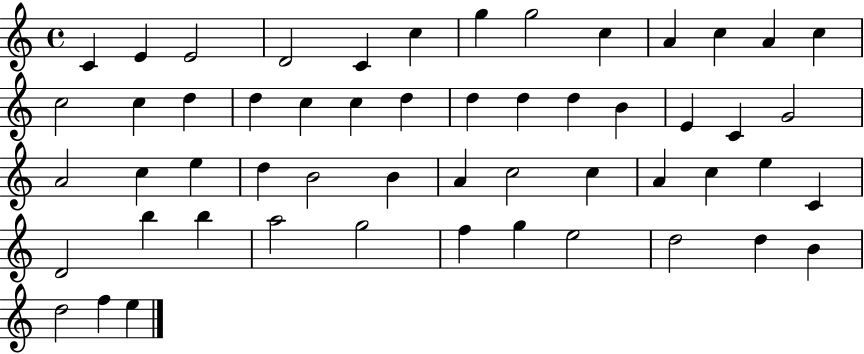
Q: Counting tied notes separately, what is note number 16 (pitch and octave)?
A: D5